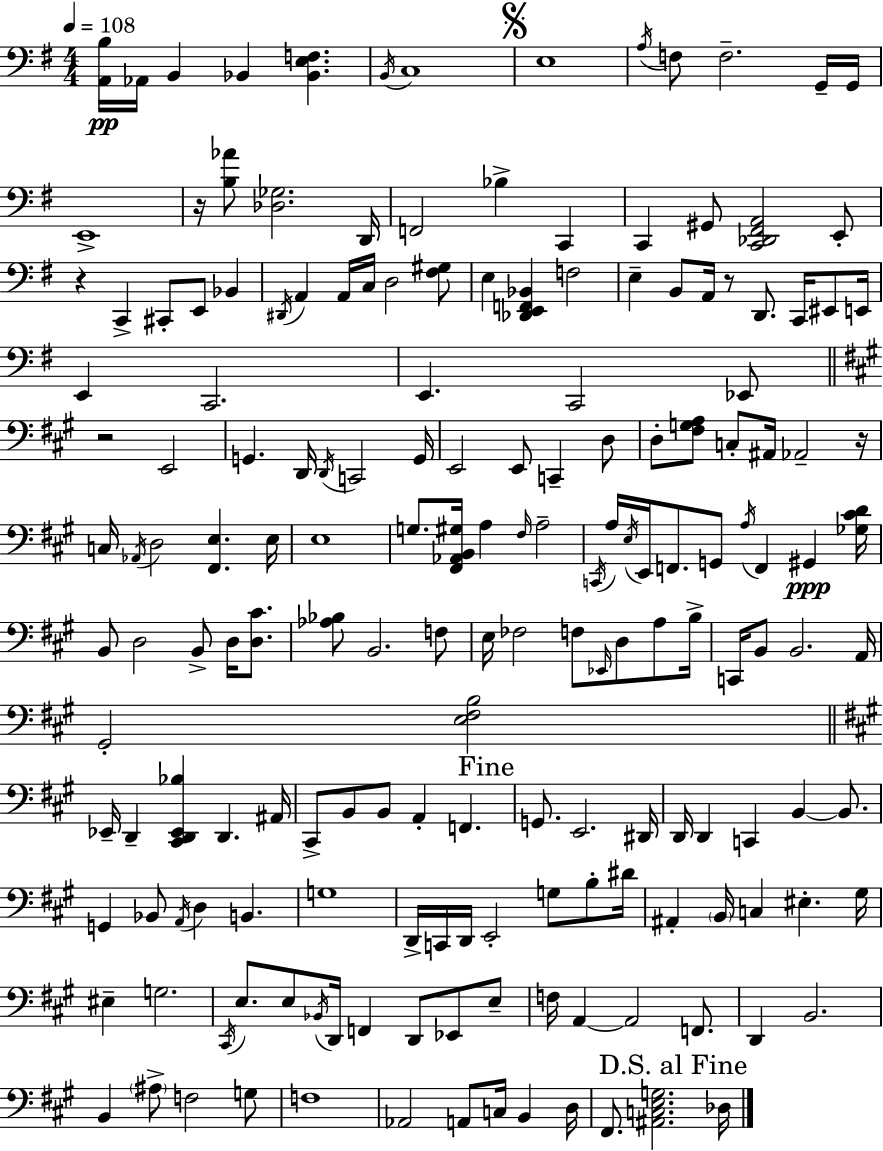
{
  \clef bass
  \numericTimeSignature
  \time 4/4
  \key g \major
  \tempo 4 = 108
  <a, b>16\pp aes,16 b,4 bes,4 <bes, e f>4. | \acciaccatura { b,16 } c1 | \mark \markup { \musicglyph "scripts.segno" } e1 | \acciaccatura { a16 } f8 f2.-- g,16-- g,16 | \break e,1-> | r16 <b aes'>8 <des ges>2. d,16 | f,2 bes4-> c,4 | c,4 gis,8 <c, des, fis, a,>2 e,8-. | \break r4 c,4-> cis,8-. e,8 bes,4 | \acciaccatura { dis,16 } a,4 a,16 c16 d2 <fis gis>8 | e4 <des, e, f, bes,>4 f2 | e4-- b,8 a,16 r8 d,8. c,16 eis,8 e,16 | \break e,4 c,2. | e,4. c,2 ees,8 | \bar "||" \break \key a \major r2 e,2 | g,4. d,16 \acciaccatura { d,16 } c,2 g,16 | e,2 e,8 c,4-- d8 | d8-. <fis g a>8 c8-. ais,16 aes,2-- r16 | \break c16 \acciaccatura { aes,16 } d2 <fis, e>4. e16 | e1 | g8. <fis, aes, b, gis>16 a4 \grace { fis16 } a2-- | \acciaccatura { c,16 } a16 \acciaccatura { e16 } e,16 f,8. g,8 \acciaccatura { a16 } f,4 gis,4\ppp <ges cis' d'>16 | \break b,8 d2 b,8-> d16 <d cis'>8. | <aes bes>8 b,2. f8 | e16 fes2 f8 \grace { ees,16 } d8 a8 b16-> | c,16 b,8 b,2. a,16 | \break gis,2-. <e fis b>2 | \bar "||" \break \key a \major ees,16-- d,4-- <cis, d, ees, bes>4 d,4. ais,16 | cis,8-> b,8 b,8 a,4-. f,4. | \once \override Score.RehearsalMark.break-visibility = #begin-of-line-invisible \once \override Score.RehearsalMark.self-alignment-X = #RIGHT \mark "Fine" g,8. e,2. dis,16 | d,16 d,4 c,4 b,4~ b,8. | \break g,4 bes,8 \acciaccatura { a,16 } d4 b,4. | g1 | d,16-> c,16 d,16 e,2-. g8 b8-. dis'16 | ais,4-. \parenthesize b,16 c4 eis4.-. gis16 | \break eis4-- g2. | \acciaccatura { cis,16 } e8. e8 \acciaccatura { bes,16 } d,16 f,4 d,8 ees,8 e8-- | f16 a,4~ a,2 f,8. | d,4 b,2. | \break b,4 \parenthesize ais8-> f2 g8 | f1 | aes,2 a,8 c16 b,4 d16 | fis,8. <ais, c e g>2. des16 | \break \once \override Score.RehearsalMark.break-visibility = #begin-of-line-invisible \once \override Score.RehearsalMark.self-alignment-X = #RIGHT \mark "D.S. al Fine" \bar "|."
}